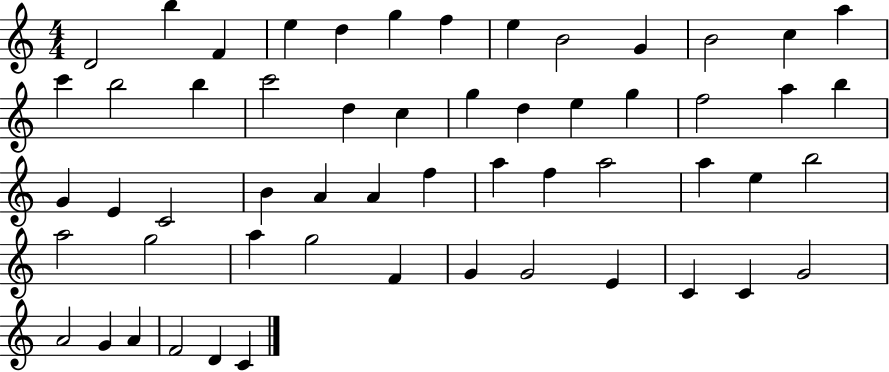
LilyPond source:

{
  \clef treble
  \numericTimeSignature
  \time 4/4
  \key c \major
  d'2 b''4 f'4 | e''4 d''4 g''4 f''4 | e''4 b'2 g'4 | b'2 c''4 a''4 | \break c'''4 b''2 b''4 | c'''2 d''4 c''4 | g''4 d''4 e''4 g''4 | f''2 a''4 b''4 | \break g'4 e'4 c'2 | b'4 a'4 a'4 f''4 | a''4 f''4 a''2 | a''4 e''4 b''2 | \break a''2 g''2 | a''4 g''2 f'4 | g'4 g'2 e'4 | c'4 c'4 g'2 | \break a'2 g'4 a'4 | f'2 d'4 c'4 | \bar "|."
}